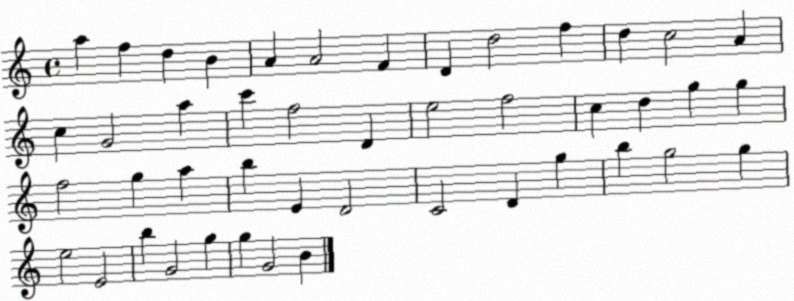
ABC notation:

X:1
T:
M:C
L:1/8
K:C
a2 f2 d2 B2 | A2 A4 F2 | D2 d4 f2 | d2 c4 A2 |
c2 G4 a2 | c'2 f4 D2 | e4 f4 | c2 d2 g2 g2 |
f4 g2 a2 | b2 E2 D4 | C4 D2 g2 | b2 g4 g2 |
e4 E4 | b2 G4 g2 | g2 G4 B2 |]